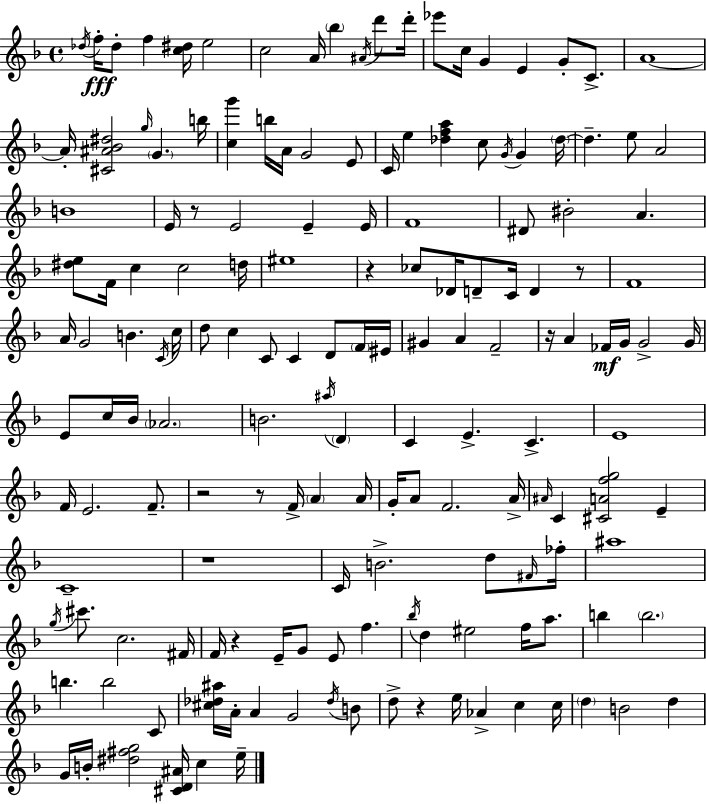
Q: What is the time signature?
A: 4/4